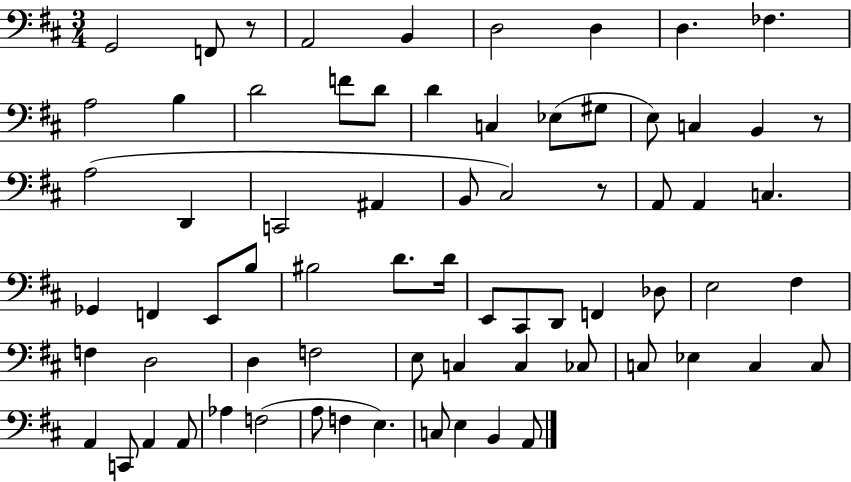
{
  \clef bass
  \numericTimeSignature
  \time 3/4
  \key d \major
  g,2 f,8 r8 | a,2 b,4 | d2 d4 | d4. fes4. | \break a2 b4 | d'2 f'8 d'8 | d'4 c4 ees8( gis8 | e8) c4 b,4 r8 | \break a2( d,4 | c,2 ais,4 | b,8 cis2) r8 | a,8 a,4 c4. | \break ges,4 f,4 e,8 b8 | bis2 d'8. d'16 | e,8 cis,8 d,8 f,4 des8 | e2 fis4 | \break f4 d2 | d4 f2 | e8 c4 c4 ces8 | c8 ees4 c4 c8 | \break a,4 c,8 a,4 a,8 | aes4 f2( | a8 f4 e4.) | c8 e4 b,4 a,8 | \break \bar "|."
}